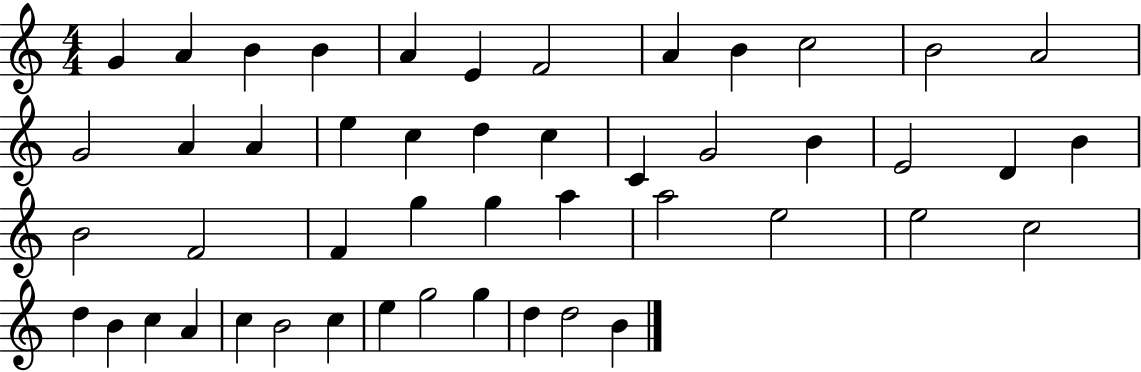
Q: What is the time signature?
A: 4/4